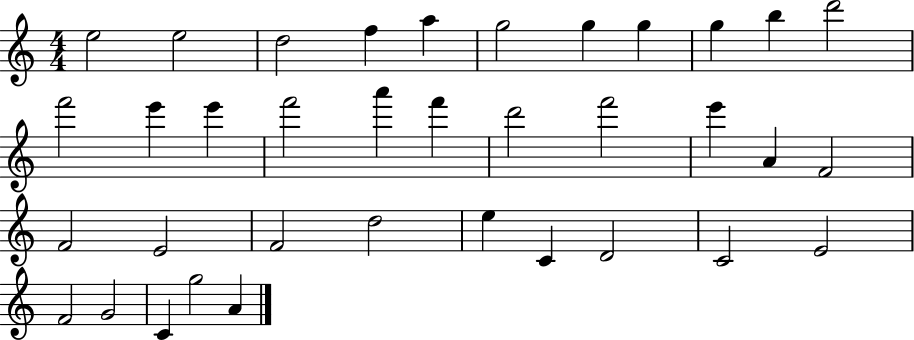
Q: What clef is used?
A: treble